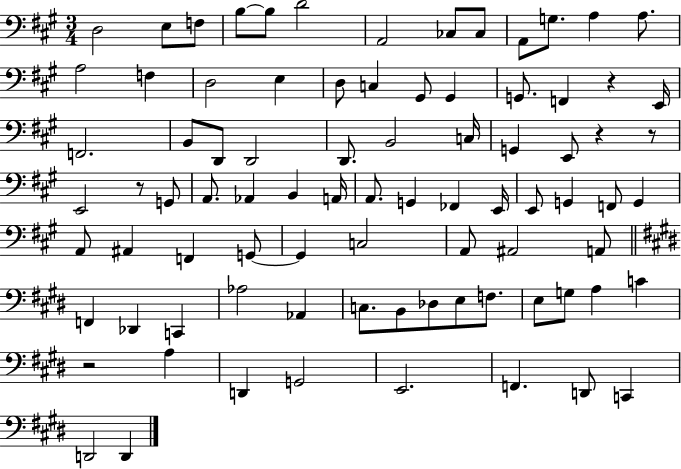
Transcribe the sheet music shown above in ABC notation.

X:1
T:
M:3/4
L:1/8
K:A clef=bass
D,4 E, =F, | B,- B, D4 | A,,4 _C, _C, | A,, =G,3/2 A,2 A,3/2 |
A,4 =F,2 | D,4 E,2 | D, =C,2 G,, G,,2 | =G,,3/2 =F,,2 z2 E,,/2 |
=F,,6 | B,, D,, D,,4 | D,,3/2 B,,4 =C,/2 | =G,,2 E,, z2 z |
E,,4 z =G,, | A,,3/2 _A,,2 B,,2 =A,,/2 | A,,3/2 =G,,2 _F,,2 E,,/2 | E,, =G,,2 =F,, =G,,2 |
A,, ^A,,2 =F,,2 =G,,- | =G,,2 =C,4 | A,, ^A,,4 =A,, ||
K:E clef=bass
=F,,2 _D,,2 =C,,2 | _A,4 _A,,2 | =C,3/2 B,, _D, E, =F,3/2 | E, =G, A,2 =C2 |
z4 A,2 | =D,,2 =G,,4 | E,,6 | =F,,3 =D,, =C,,2 |
=D,,4 =D,,2 |]